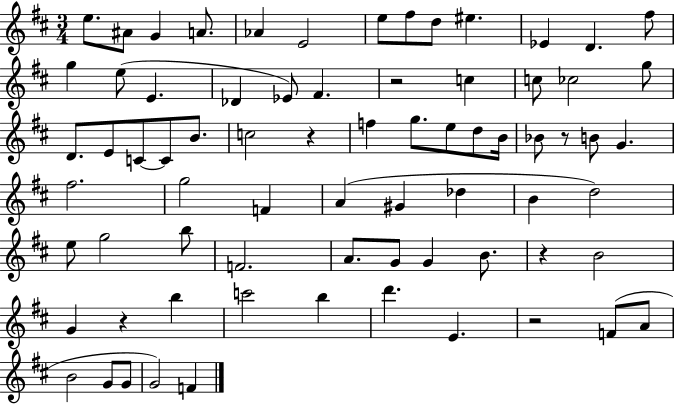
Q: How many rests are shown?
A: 6